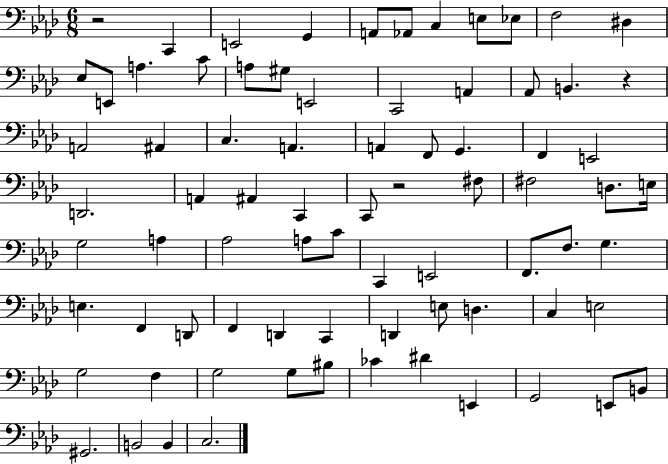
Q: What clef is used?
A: bass